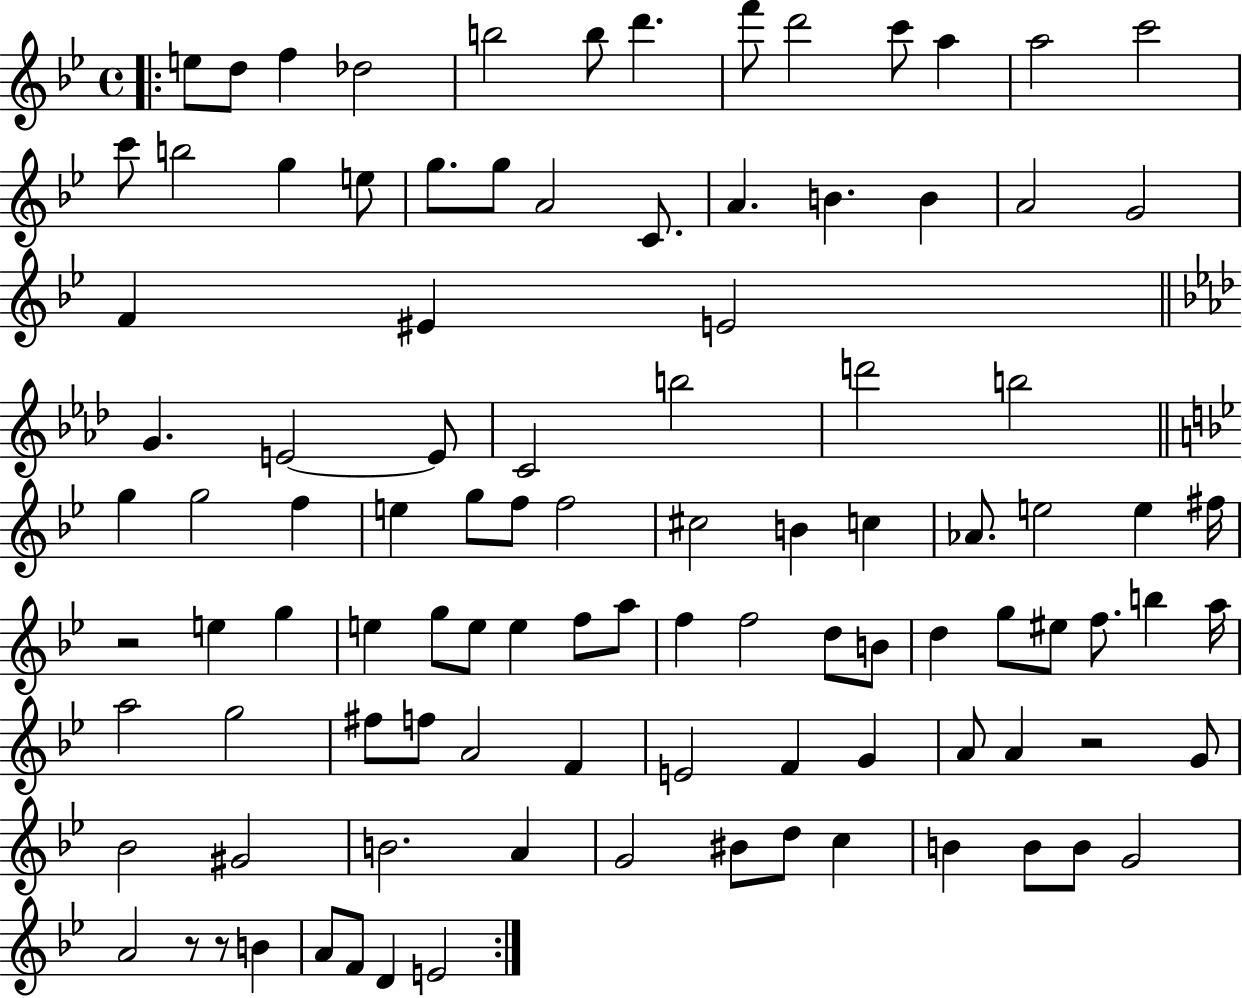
E5/e D5/e F5/q Db5/h B5/h B5/e D6/q. F6/e D6/h C6/e A5/q A5/h C6/h C6/e B5/h G5/q E5/e G5/e. G5/e A4/h C4/e. A4/q. B4/q. B4/q A4/h G4/h F4/q E#4/q E4/h G4/q. E4/h E4/e C4/h B5/h D6/h B5/h G5/q G5/h F5/q E5/q G5/e F5/e F5/h C#5/h B4/q C5/q Ab4/e. E5/h E5/q F#5/s R/h E5/q G5/q E5/q G5/e E5/e E5/q F5/e A5/e F5/q F5/h D5/e B4/e D5/q G5/e E#5/e F5/e. B5/q A5/s A5/h G5/h F#5/e F5/e A4/h F4/q E4/h F4/q G4/q A4/e A4/q R/h G4/e Bb4/h G#4/h B4/h. A4/q G4/h B#4/e D5/e C5/q B4/q B4/e B4/e G4/h A4/h R/e R/e B4/q A4/e F4/e D4/q E4/h